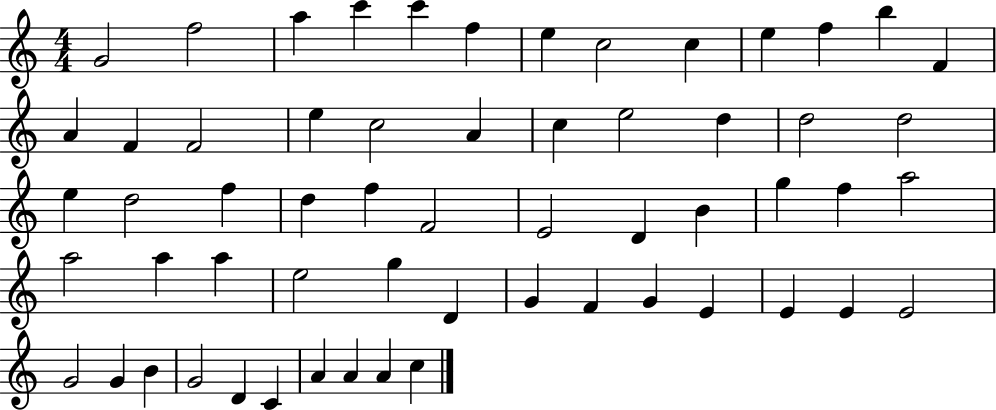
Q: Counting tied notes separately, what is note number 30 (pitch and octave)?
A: F4